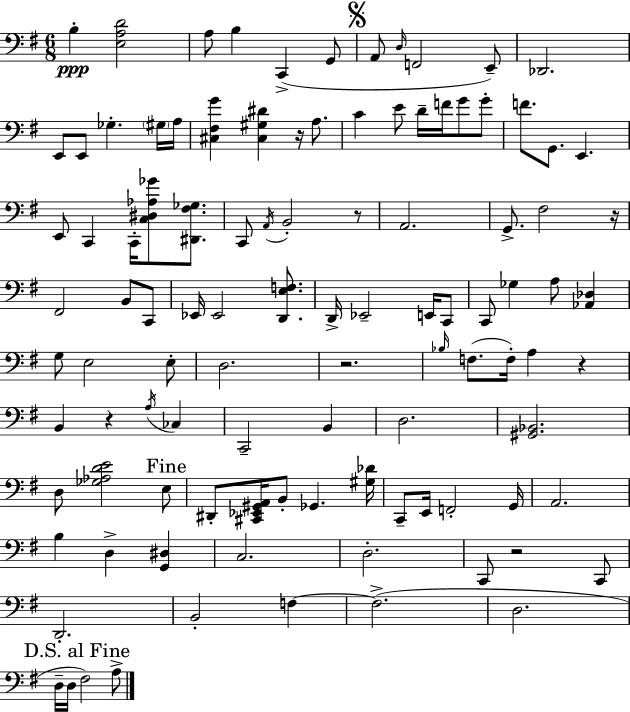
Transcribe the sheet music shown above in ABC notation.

X:1
T:
M:6/8
L:1/8
K:G clef=bass
!ppp!.B,2 [E,A,D]4 | A, B,2 (!accent!C,,2 G,, !segno!| A,, {D,/2} =F,,4 !tenuto!E,,) | _D,,6 |
E,, E,, ._G,3 ^G,/2 A,/2 | [^C,F,G]2 [^C,^G,^D]2 z/2 A,3/2 | C2 E !tenuto!D/2 =F/2 G .G | =F3/2 G,,3/2 E,,3 |
E,, C,,2 .C,,/2 [C,^D,_A,_G] [^D,,F,_G,]3/2 | C,, {/A,,/2} .B,,4 z | A,,6 | !accent!G,,3/2 F,4 z/2 |
F,,4 B,, C,, | _E,,/2 _E,,4 [D,,=E,=F,]3/2 | !accent!D,,/2 !tenuto!_E,,4 =E,,/2 C,, | C,, _G,2 A, [_A,,_D,]2 |
G, E,4 .E, | D,6 | z6 | {_B,/2} (=F,3/2 .=F,/2) A,2 z2 |
B,,2 z2 {/A,/2} _C,2 | !tenuto!C,,4 B,,2 | D,6 | [^G,,_B,,]6 |
D, [_G,_A,DE]4 E, "^Fine"| .^D,, [^C,,_E,,^G,,A,,]/2 .B,, _G,,3 [^G,_D]/2 | !tenuto!C,, E,,/2 .=F,,4 G,,/2 | A,,6 |
B,2 !accent!D,2 [G,,^D,]2 | C,6 | .D,6 | C,, z4 C,, |
.D,,6 | .B,,4 =F,2- | (!accent!=F,6 | D,6 |
!tenuto!D,/2 D,/2 F,4) !accent!A, "^D.S. al Fine"|]